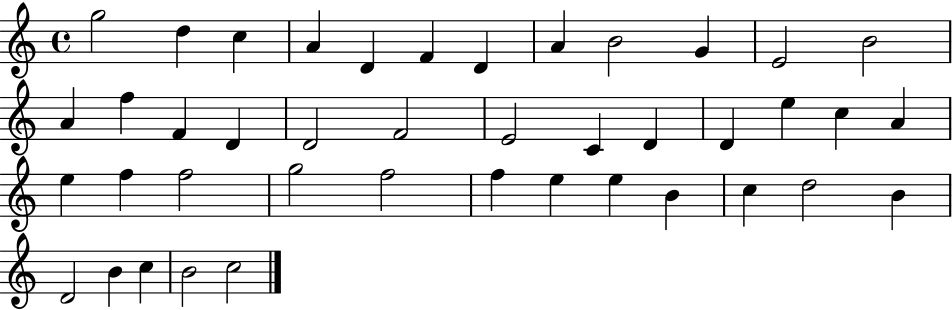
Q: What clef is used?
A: treble